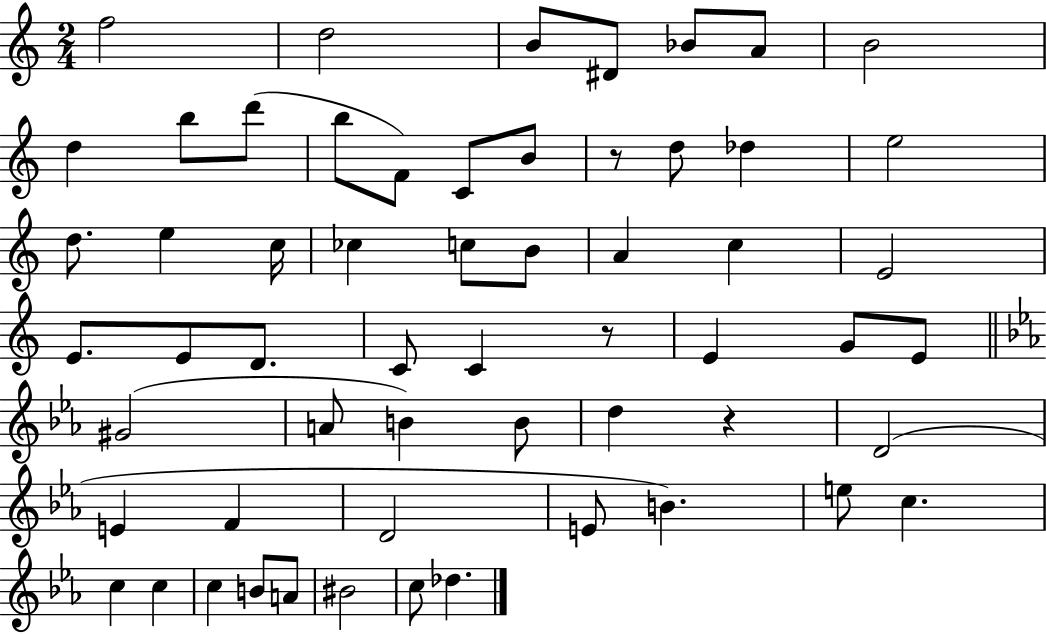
X:1
T:
M:2/4
L:1/8
K:C
f4 | d4 | B ^D _B A | B4 |
d2 b (d' | b F) C B | z d _d2 | e4 |
d3/2 e2 c/2 | _c2 =c B | A2 c2 | E4 |
E3/2 E D3/2 | C C2 z | E2 G E ||
K:Eb
(^G4 | =A =B2) =B | d2 z2 | (D4 |
=E2 F2 | D4 | =E =B3) | =e c3 |
c2 c2 | c2 =B =A | ^B4 | c _d3 |]